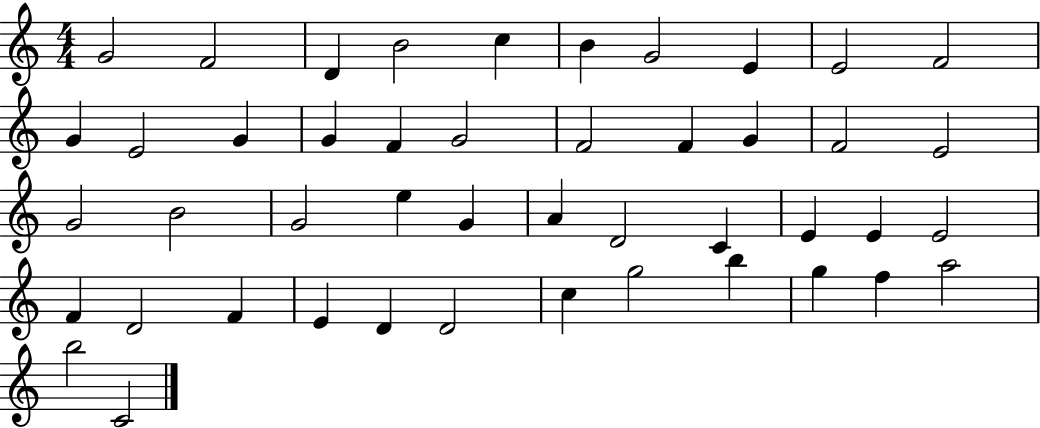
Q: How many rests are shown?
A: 0